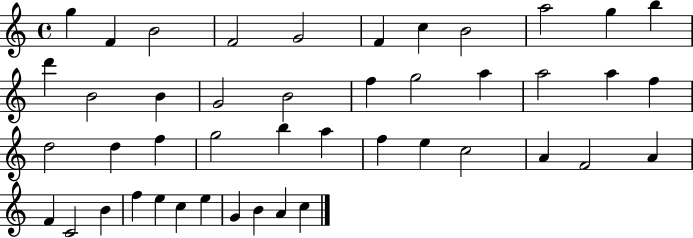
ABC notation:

X:1
T:
M:C
L:1/8
K:C
g2 F2 B4 | F4 G4 | F2 c2 B4 | a4 g2 b2 |
d'2 B4 B2 | G4 B4 | f2 g4 a2 | a4 a2 f2 |
d4 d2 f2 | g4 b2 a2 | f2 e2 c4 | A2 F4 A2 |
F2 C4 B2 | f2 e2 c2 e2 | G2 B2 A2 c2 |]